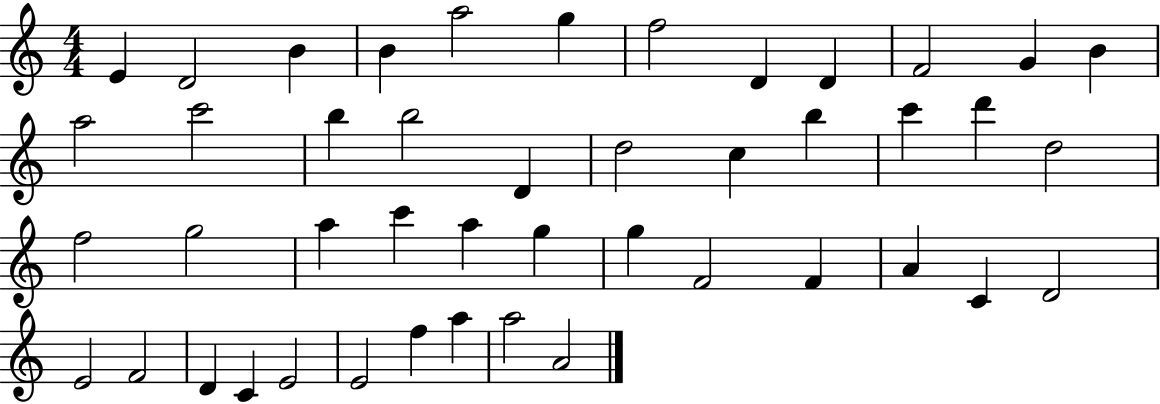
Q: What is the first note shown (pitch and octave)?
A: E4